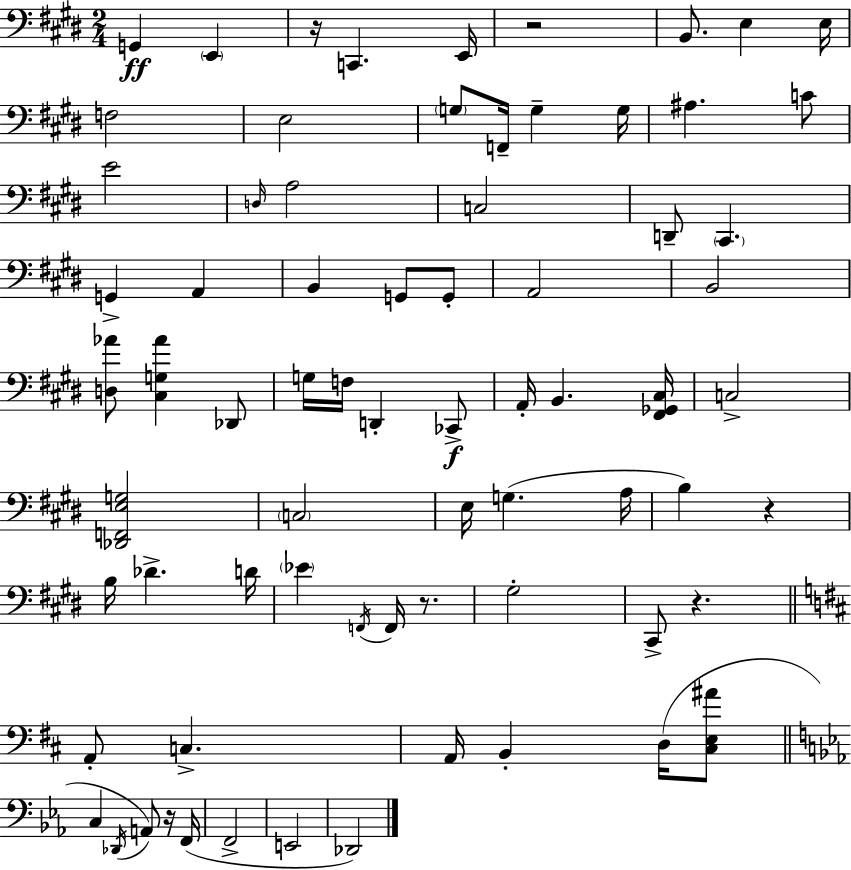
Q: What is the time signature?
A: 2/4